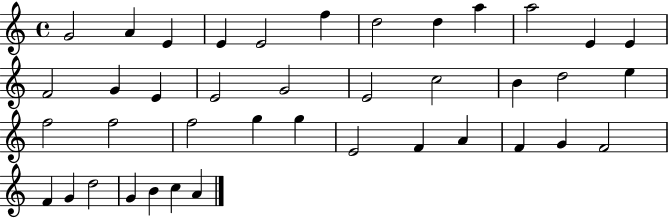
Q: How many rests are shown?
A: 0